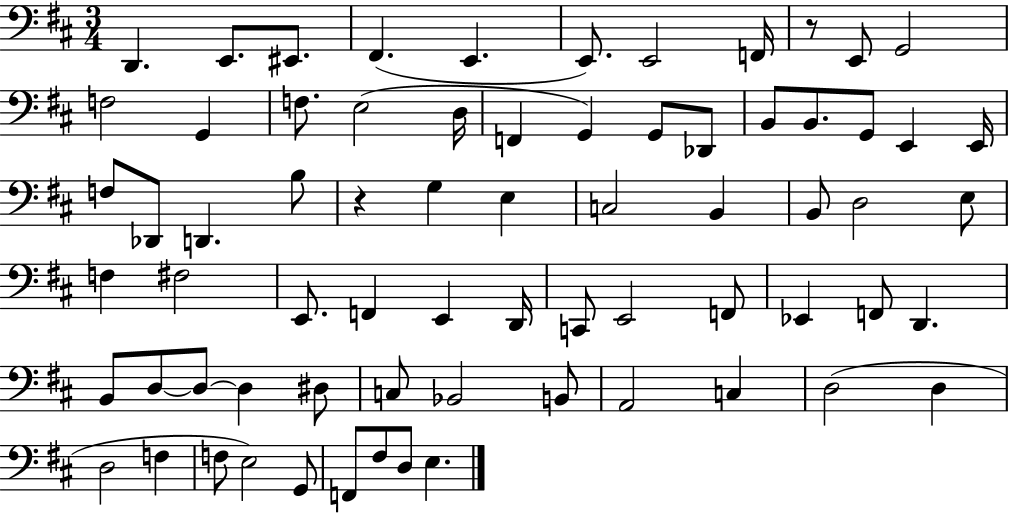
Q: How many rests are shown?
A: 2